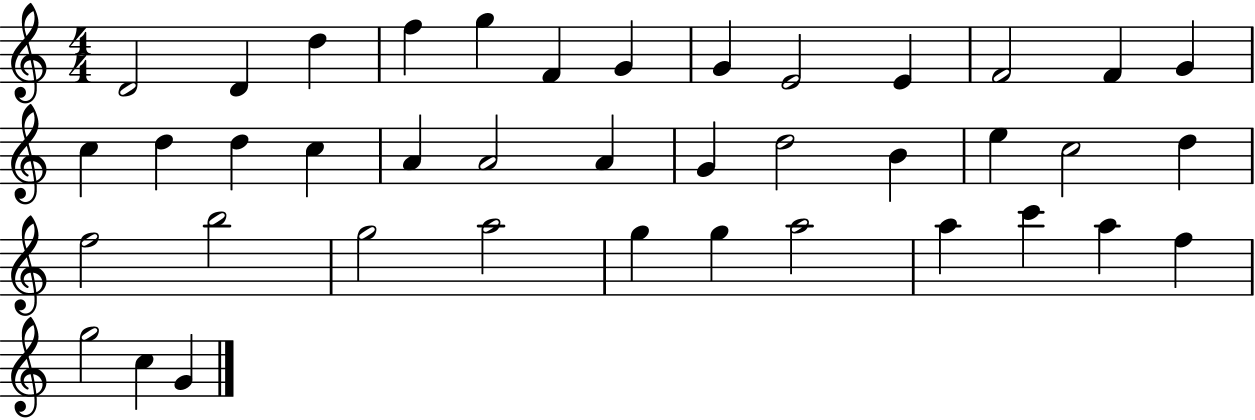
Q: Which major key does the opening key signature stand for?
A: C major